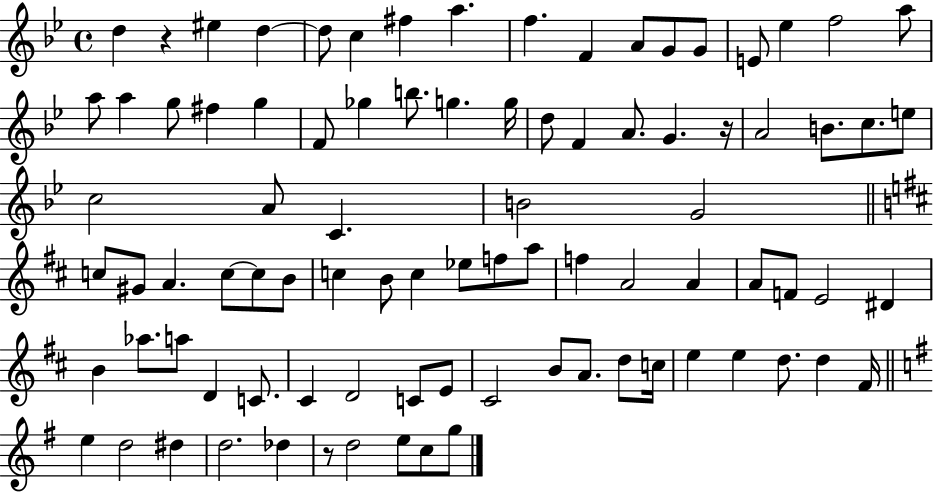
D5/q R/q E#5/q D5/q D5/e C5/q F#5/q A5/q. F5/q. F4/q A4/e G4/e G4/e E4/e Eb5/q F5/h A5/e A5/e A5/q G5/e F#5/q G5/q F4/e Gb5/q B5/e. G5/q. G5/s D5/e F4/q A4/e. G4/q. R/s A4/h B4/e. C5/e. E5/e C5/h A4/e C4/q. B4/h G4/h C5/e G#4/e A4/q. C5/e C5/e B4/e C5/q B4/e C5/q Eb5/e F5/e A5/e F5/q A4/h A4/q A4/e F4/e E4/h D#4/q B4/q Ab5/e. A5/e D4/q C4/e. C#4/q D4/h C4/e E4/e C#4/h B4/e A4/e. D5/e C5/s E5/q E5/q D5/e. D5/q F#4/s E5/q D5/h D#5/q D5/h. Db5/q R/e D5/h E5/e C5/e G5/e